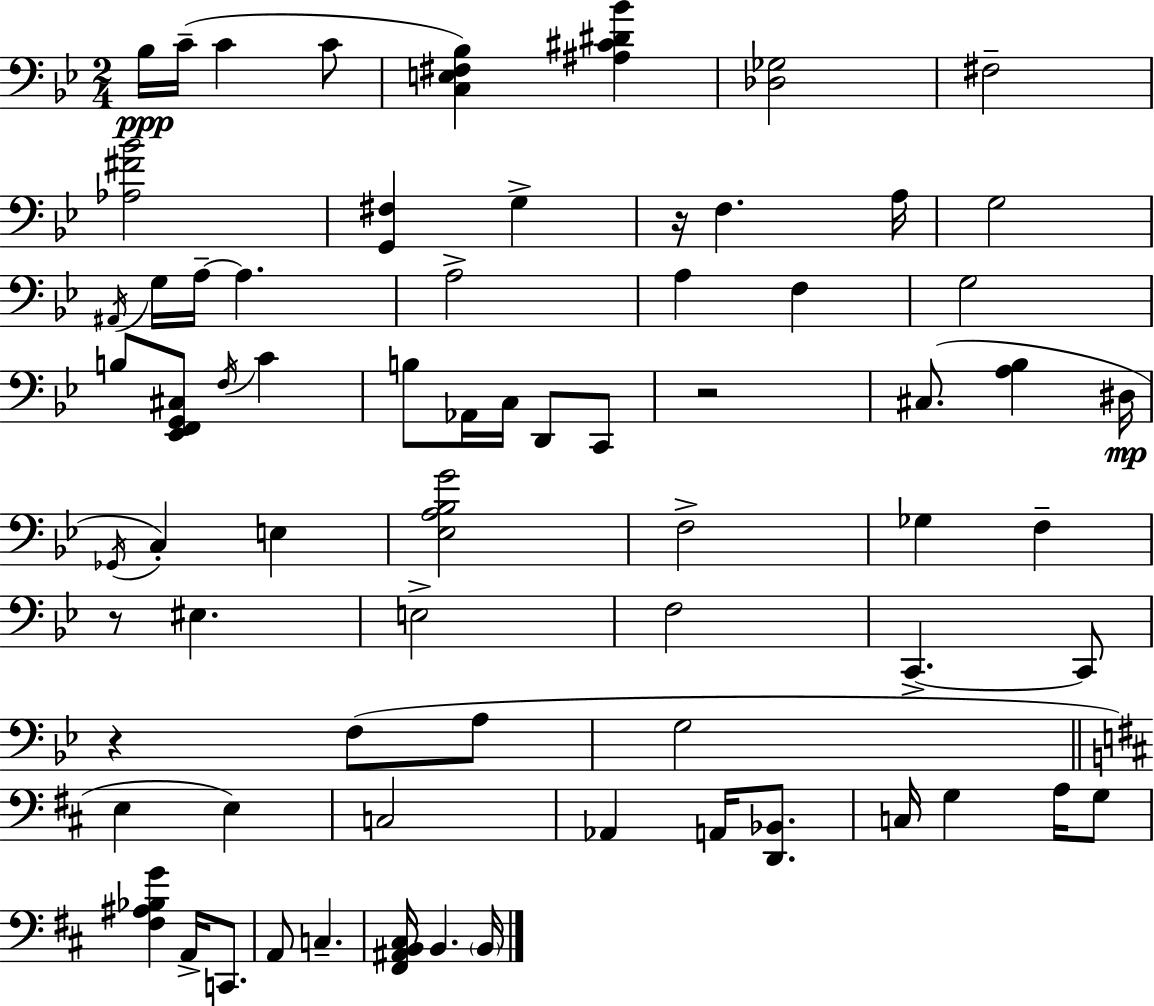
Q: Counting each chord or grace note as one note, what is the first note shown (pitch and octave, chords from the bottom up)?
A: Bb3